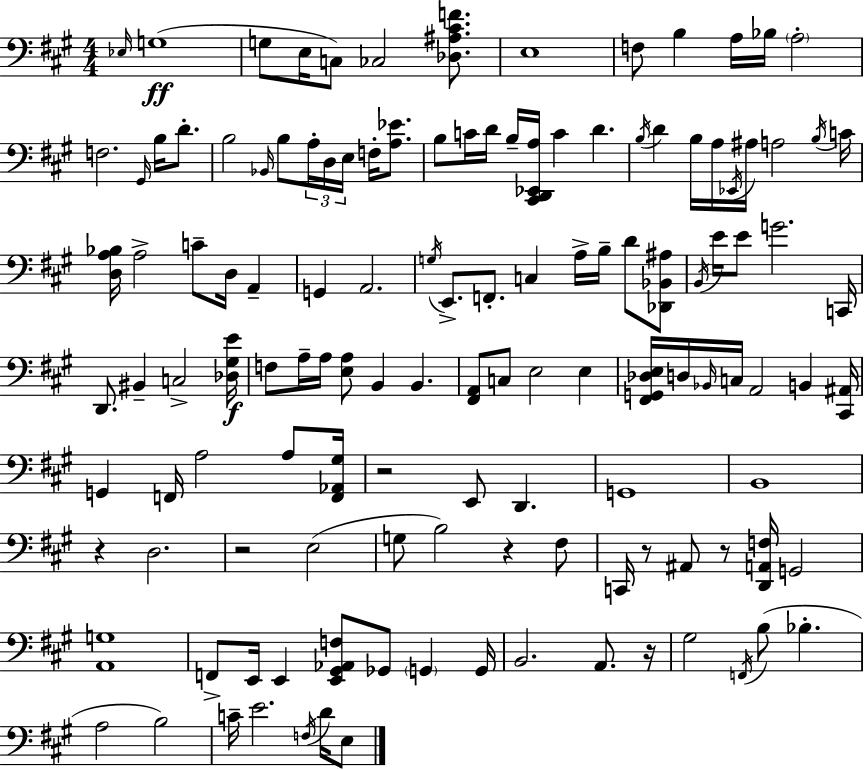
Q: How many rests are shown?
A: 7